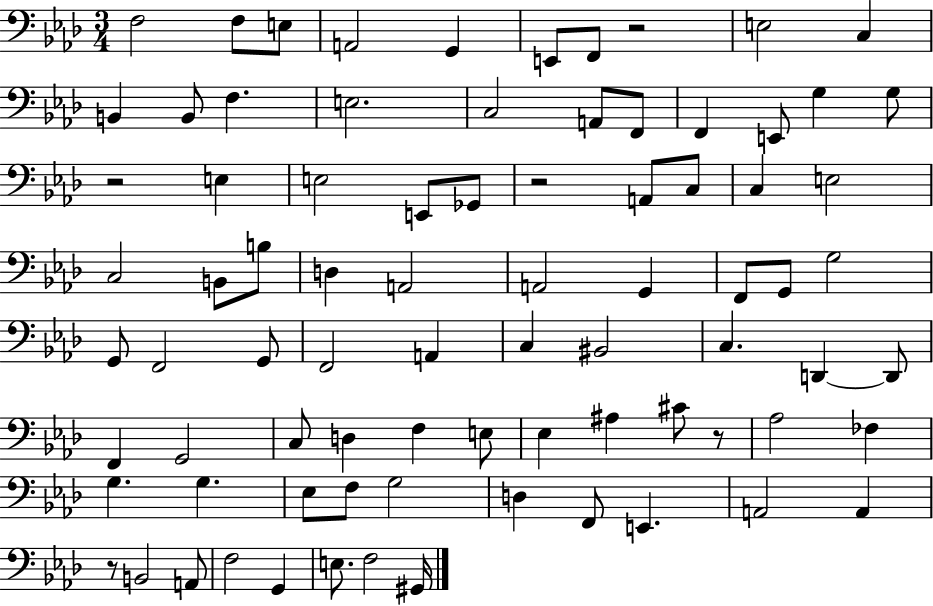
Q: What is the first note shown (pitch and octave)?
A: F3